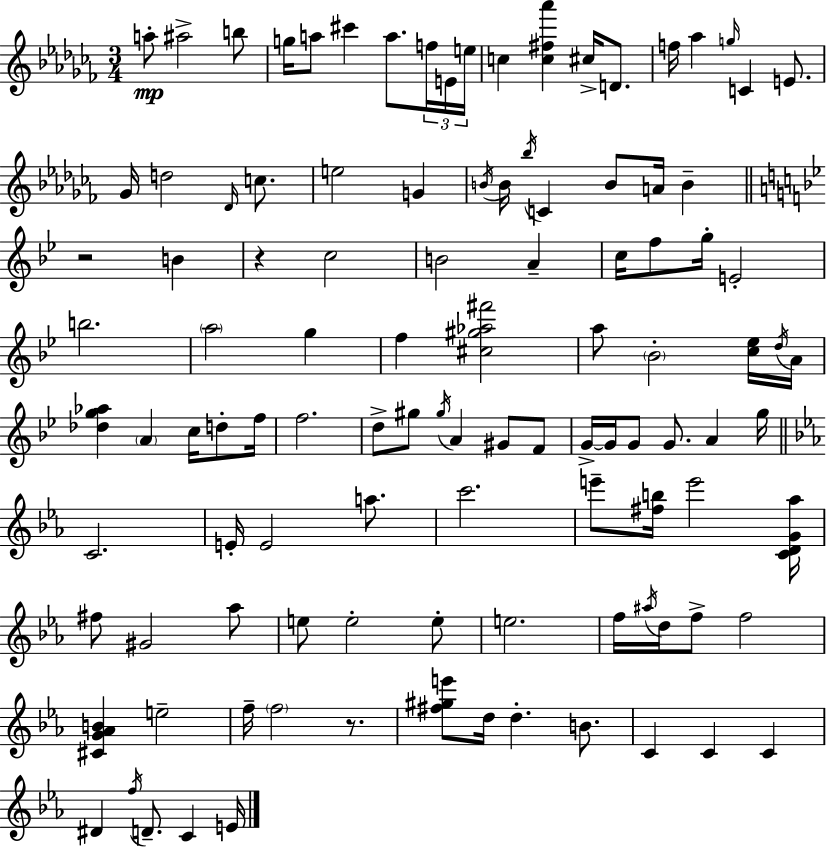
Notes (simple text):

A5/e A#5/h B5/e G5/s A5/e C#6/q A5/e. 3(F5/s E4/s E5/s) C5/q [C5,F#5,Ab6]/q C#5/s D4/e. F5/s Ab5/q {G5/s} C4/q E4/e. Gb4/s D5/h {Db4/s} C5/e. E5/h G4/q {B4/s} B4/s {Bb5/s} C4/q B4/e A4/s B4/q R/h B4/q R/q C5/h B4/h A4/q C5/s F5/e G5/s E4/h B5/h. A5/h G5/q F5/q [C#5,G#5,Ab5,F#6]/h A5/e Bb4/h [C5,Eb5]/s {D5/s} A4/s [Db5,G5,Ab5]/q A4/q C5/s D5/e F5/s F5/h. D5/e G#5/e {G#5/s} A4/q G#4/e F4/e G4/s G4/s G4/e G4/e. A4/q G5/s C4/h. E4/s E4/h A5/e. C6/h. E6/e [F#5,B5]/s E6/h [C4,D4,G4,Ab5]/s F#5/e G#4/h Ab5/e E5/e E5/h E5/e E5/h. F5/s {A#5/s} D5/s F5/e F5/h [C#4,G4,Ab4,B4]/q E5/h F5/s F5/h R/e. [F#5,G#5,E6]/e D5/s D5/q. B4/e. C4/q C4/q C4/q D#4/q {F5/s} D4/e. C4/q E4/s